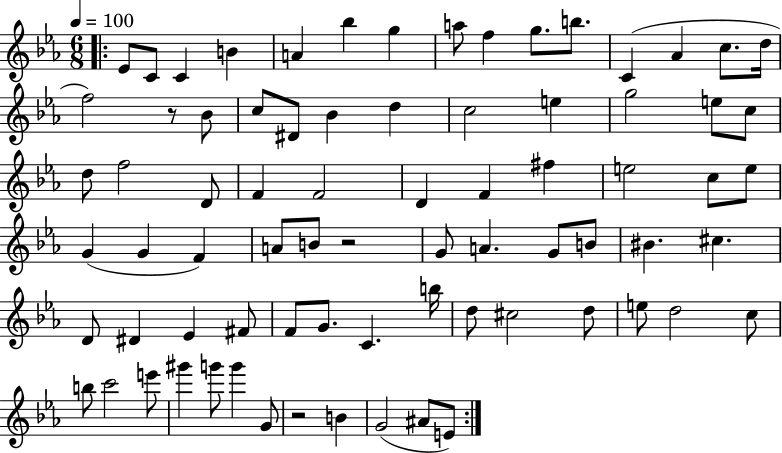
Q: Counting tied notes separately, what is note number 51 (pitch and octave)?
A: Eb4